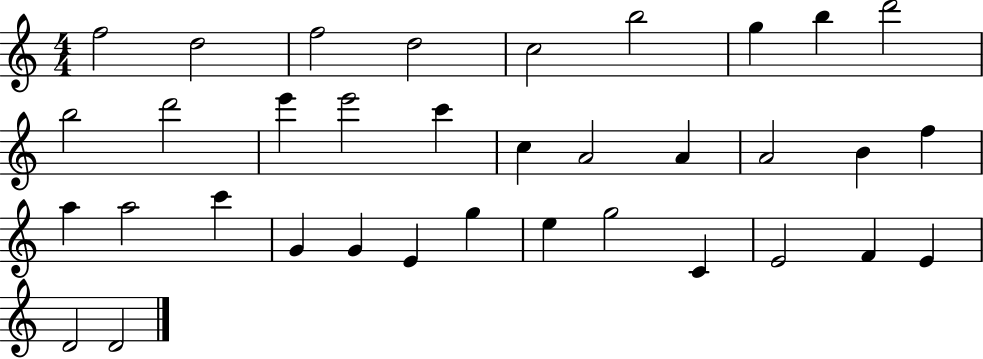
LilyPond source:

{
  \clef treble
  \numericTimeSignature
  \time 4/4
  \key c \major
  f''2 d''2 | f''2 d''2 | c''2 b''2 | g''4 b''4 d'''2 | \break b''2 d'''2 | e'''4 e'''2 c'''4 | c''4 a'2 a'4 | a'2 b'4 f''4 | \break a''4 a''2 c'''4 | g'4 g'4 e'4 g''4 | e''4 g''2 c'4 | e'2 f'4 e'4 | \break d'2 d'2 | \bar "|."
}